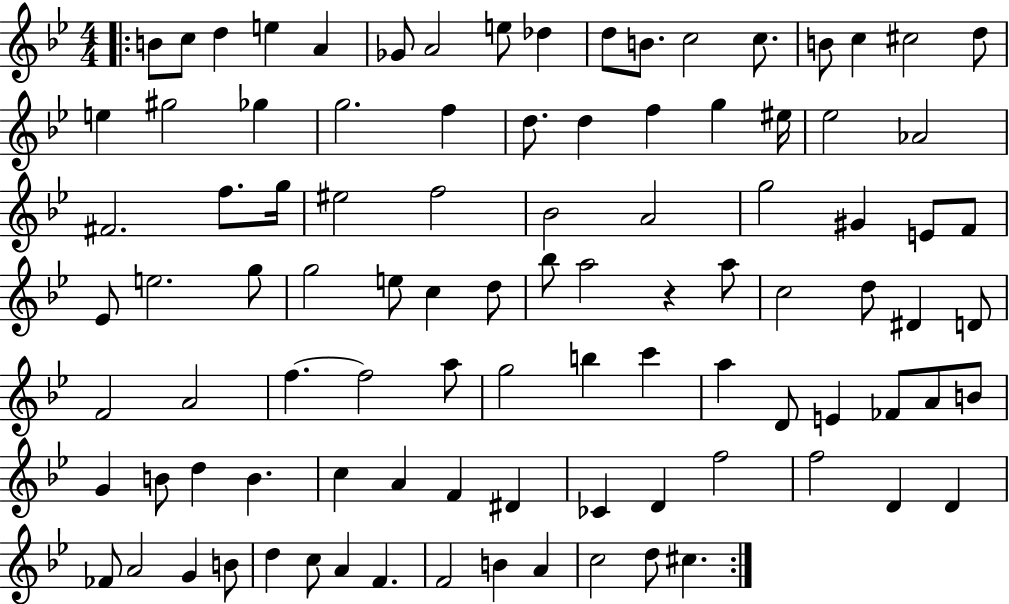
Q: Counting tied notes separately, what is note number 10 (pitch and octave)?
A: D5